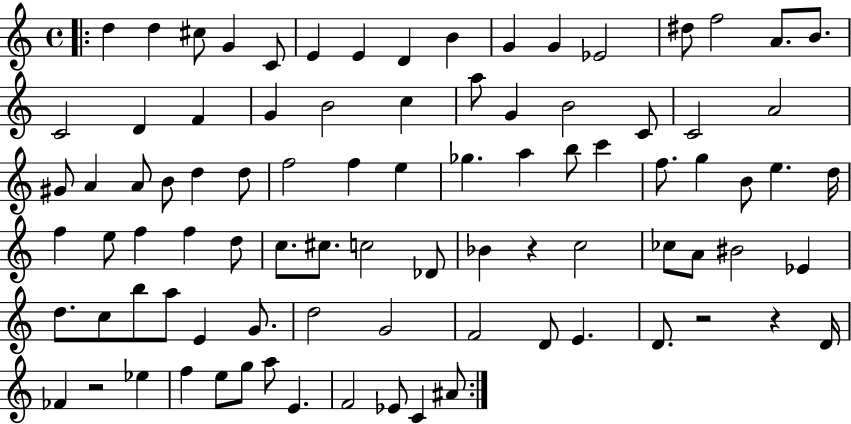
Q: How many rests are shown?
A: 4